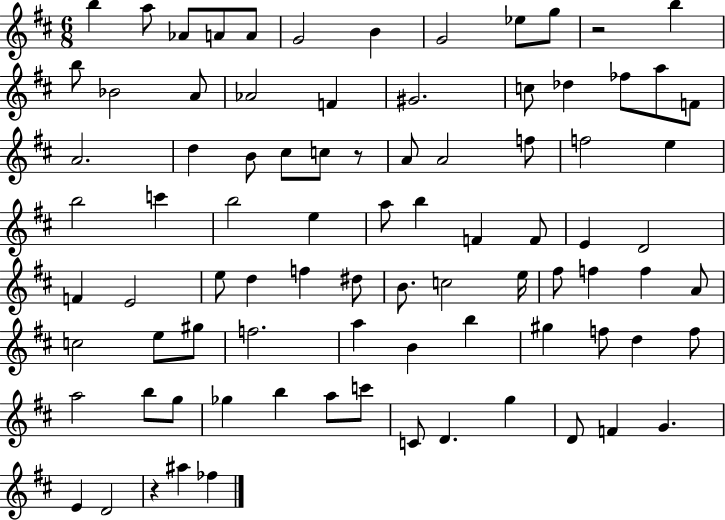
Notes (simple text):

B5/q A5/e Ab4/e A4/e A4/e G4/h B4/q G4/h Eb5/e G5/e R/h B5/q B5/e Bb4/h A4/e Ab4/h F4/q G#4/h. C5/e Db5/q Fb5/e A5/e F4/e A4/h. D5/q B4/e C#5/e C5/e R/e A4/e A4/h F5/e F5/h E5/q B5/h C6/q B5/h E5/q A5/e B5/q F4/q F4/e E4/q D4/h F4/q E4/h E5/e D5/q F5/q D#5/e B4/e. C5/h E5/s F#5/e F5/q F5/q A4/e C5/h E5/e G#5/e F5/h. A5/q B4/q B5/q G#5/q F5/e D5/q F5/e A5/h B5/e G5/e Gb5/q B5/q A5/e C6/e C4/e D4/q. G5/q D4/e F4/q G4/q. E4/q D4/h R/q A#5/q Fb5/q